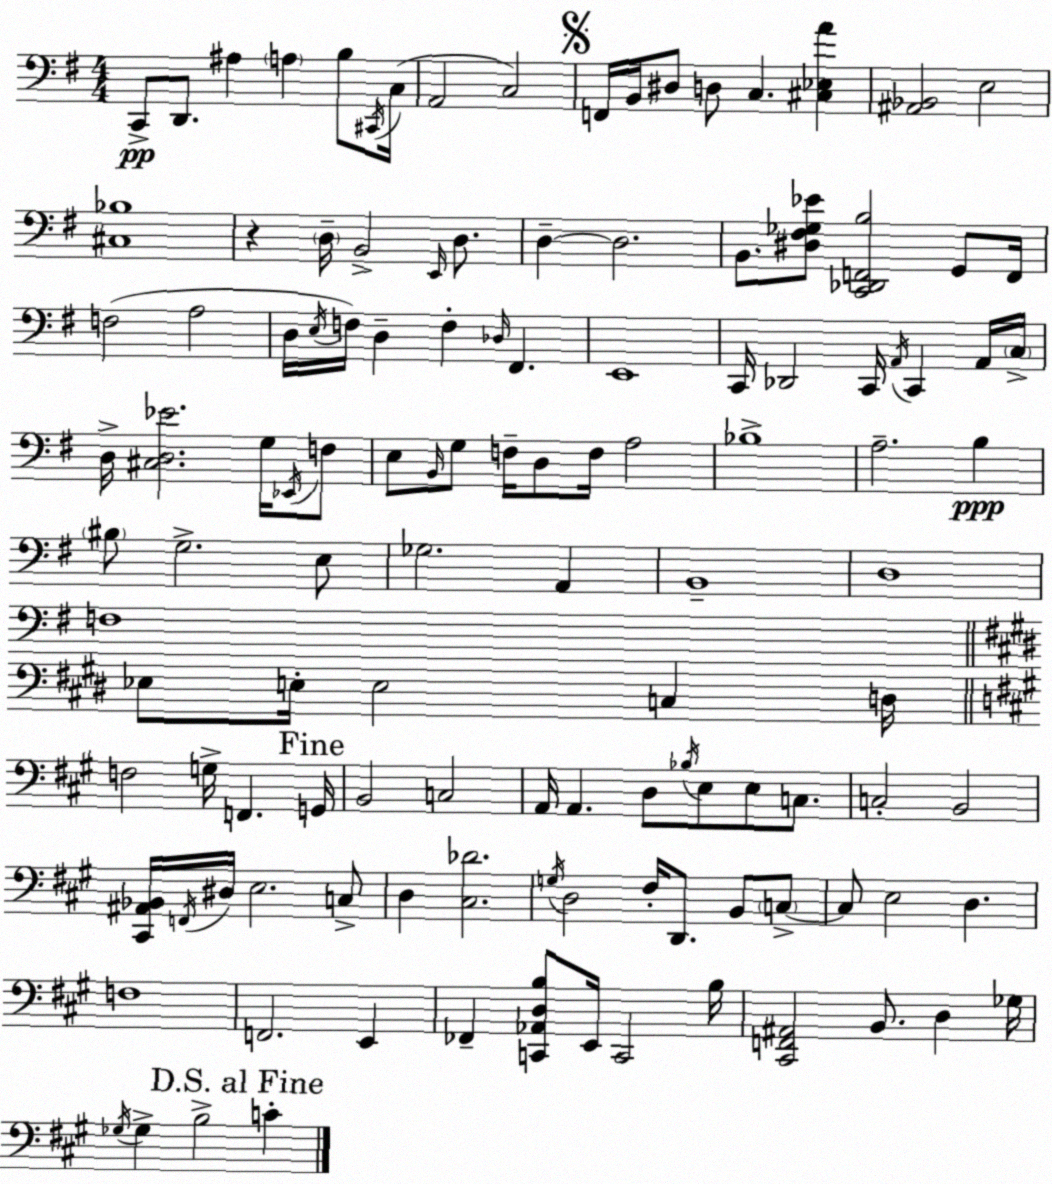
X:1
T:
M:4/4
L:1/8
K:Em clef=bass
!pp!!accent!C,, D,,3/2 ^A,2 =A,2 B, {/^C,,/2} (=C,/2 | A,,4 C,4) !segno!| =F,,/2 B,,/2 ^D, =D, C,3 [^C,_E,A]2 | [^A,,_B,,]4 E,4 |
[^C,_B,]8 | z2 !tenuto!D,/2 !accent!B,,4 {E,,/2} D,3/2 | !tenuto!D,2- D,6 | B,,3/2 [^D,F,_G,_E] [C,,_D,,=F,,B,]4 =G,, =F,,/2 |
(=F,4 A,4 | D,/2 {/E,/2} =F,/2) !tenuto!D,2 .=F,2 {_D,/2} ^F,,3 | E,,8 | C,,/2 _D,,4 C,,/2 {/A,,/2} C,,2 A,,/2 !accent!C,/2 |
!accent!D,/2 [^C,D,_E]6 G,/2 {/_E,,/2} =F, | E, {B,,/2} G, !tenuto!=F,/2 D, =F,/2 A,4 | !accent!_B,8 | !tenuto!A,6 !ppp!B,2 |
^B, !accent!G,6 E, | _G,6 A,,2 | !tenuto!B,,8 | D,8 |
=F,8 ||
K:E clef=bass
_E, .=E,/2 =E,4 =C,2 =D,/2 ||
K:A clef=bass
=F,4 !accent!=G,/2 =F,,3 =G,,/2 "^Fine"| B,,4 =C,4 | A,,/2 A,,3 D, {/_B,/2} E, E, =C,3/2 | .=C,4 B,,4 |
[C,,^A,,_B,,]/2 {/=F,,/2} ^D,/2 E,6 !accent!=C, | D,2 [C,_D]6 | {/=G,/2} D,4 .F,/2 D,,3/2 B,, !accent!=C,- | =C, E,4 D,3 |
=F,8 | =F,,6 E,,2 | !tenuto!_F,,2 [=C,,_A,,D,B,] E,,/2 =C,,4 B,/2 | [C,,=F,,^A,,]4 B,,3/2 D,2 _G,/2 |
{/_G,/2} !accent!_G,2 !accent!B,4 .=C2 "^D.S. al Fine"|]